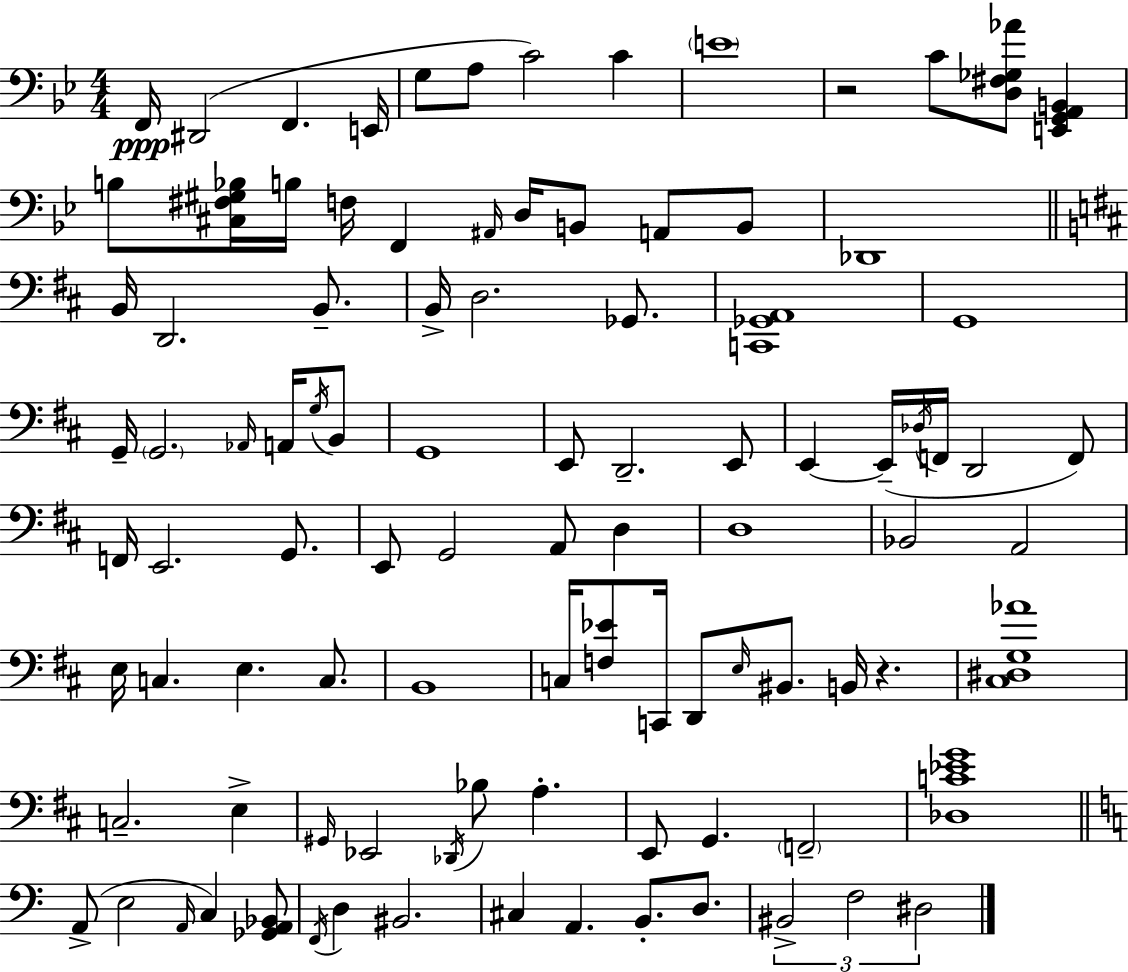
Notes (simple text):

F2/s D#2/h F2/q. E2/s G3/e A3/e C4/h C4/q E4/w R/h C4/e [D3,F#3,Gb3,Ab4]/e [E2,G2,A2,B2]/q B3/e [C#3,F#3,G#3,Bb3]/s B3/s F3/s F2/q {A#2/s} D3/s B2/e A2/e B2/e Db2/w B2/s D2/h. B2/e. B2/s D3/h. Gb2/e. [C2,Gb2,A2]/w G2/w G2/s G2/h. {Ab2/s} A2/s {G3/s} B2/e G2/w E2/e D2/h. E2/e E2/q E2/s {Db3/s} F2/s D2/h F2/e F2/s E2/h. G2/e. E2/e G2/h A2/e D3/q D3/w Bb2/h A2/h E3/s C3/q. E3/q. C3/e. B2/w C3/s [F3,Eb4]/e C2/s D2/e {E3/s} B#2/e. B2/s R/q. [C#3,D#3,G3,Ab4]/w C3/h. E3/q {G#2/s} Eb2/h {Db2/s} Bb3/e A3/q. E2/e G2/q. F2/h [Db3,C4,Eb4,G4]/w A2/e E3/h {A2/s} C3/q [Gb2,A2,Bb2]/e {F2/s} D3/q B#2/h. C#3/q A2/q. B2/e. D3/e. 3(B#2/h F3/h D#3/h)